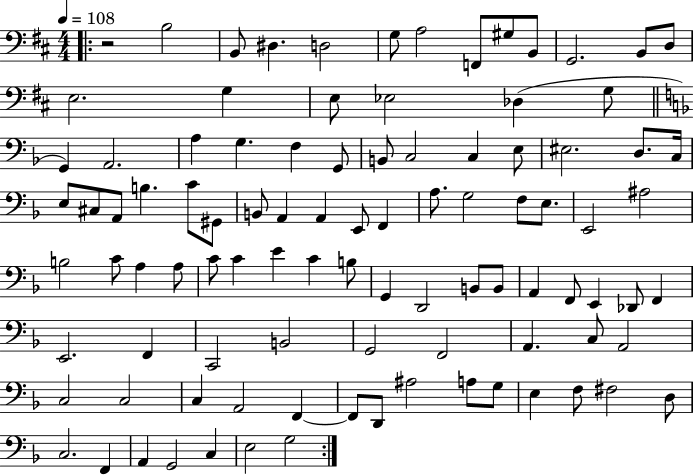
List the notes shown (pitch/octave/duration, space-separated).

R/h B3/h B2/e D#3/q. D3/h G3/e A3/h F2/e G#3/e B2/e G2/h. B2/e D3/e E3/h. G3/q E3/e Eb3/h Db3/q G3/e G2/q A2/h. A3/q G3/q. F3/q G2/e B2/e C3/h C3/q E3/e E#3/h. D3/e. C3/s E3/e C#3/e A2/e B3/q. C4/e G#2/e B2/e A2/q A2/q E2/e F2/q A3/e. G3/h F3/e E3/e. E2/h A#3/h B3/h C4/e A3/q A3/e C4/e C4/q E4/q C4/q B3/e G2/q D2/h B2/e B2/e A2/q F2/e E2/q Db2/e F2/q E2/h. F2/q C2/h B2/h G2/h F2/h A2/q. C3/e A2/h C3/h C3/h C3/q A2/h F2/q F2/e D2/e A#3/h A3/e G3/e E3/q F3/e F#3/h D3/e C3/h. F2/q A2/q G2/h C3/q E3/h G3/h